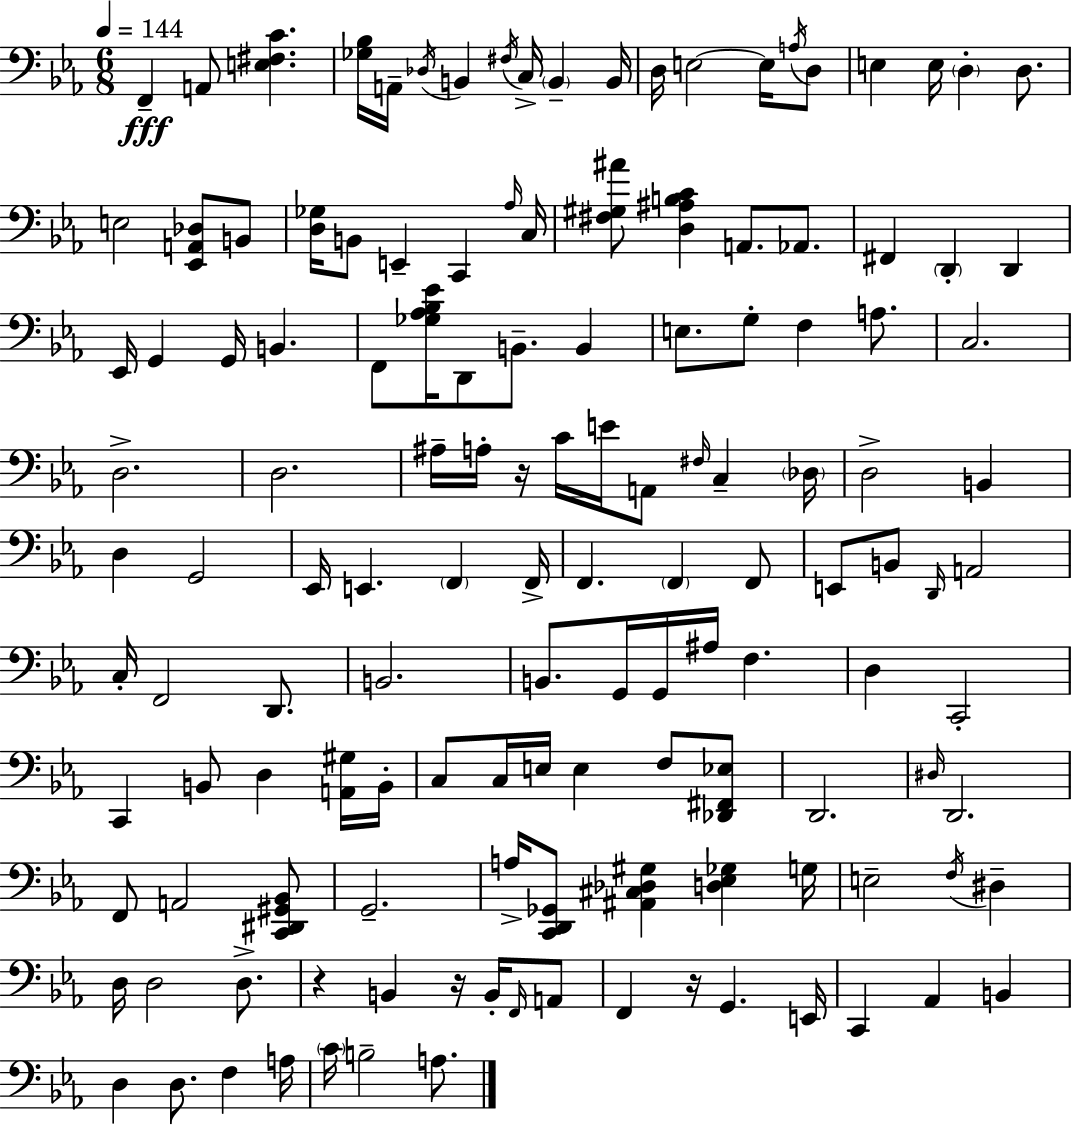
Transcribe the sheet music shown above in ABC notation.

X:1
T:
M:6/8
L:1/8
Q:1/4=144
K:Cm clef=bass
!fff!!tenuto!F,,2 =A,, [=E,^F,C]3 | [_G,B,]/2 !tenuto!=A,,/2 {/_D,/2} =B,,2 {/^F,/2} !accent!C,/2 !tenuto!=B,,2 =B,,/2 | D,/2 =E,4- =E,/2 {/=A,/2} D, | =E,2 =E,/2 .D,2 D,3/2 |
=E,4 [_E,,=A,,_D,] =B,, | [D,_G,]/2 =B,, !tenuto!=E,,2 C,,2 {A,/2} C,/2 | [^F,^G,^A] [D,^A,=B,C]2 =A,,3/2 _A,,3/2 | ^F,,2 .D,,2 D,,2 |
E,,/2 G,,2 G,,/2 =B,,3 | F,, [_G,A,B,E]/2 D,, !tenuto!=B,,3/2 =B,,2 | =E,3/2 .G, F,2 =A,3/2 | C,6 |
!accent!D,6 | D,6 | !tenuto!^A,/2 .=A,/2 z/2 C/2 =E/2 =A,, {^F,/2} !tenuto!C,2 _D,/2 | !accent!D,4 =B,,2 |
D,2 G,,4 | E,,/2 =E,,3 F,,2 !accent!F,,/2 | F,,3 F,,2 F,, | =E,, =B,, {D,,/2} =A,,4 |
.C,/2 F,,4 D,,3/2 | =B,,6 | =B,,3/2 G,,/2 G,,/2 ^A,/2 F,3 | D,2 .C,,4 |
C,,2 =B,, D,2 [=A,,^G,]/2 .=B,,/2 | C, C,/2 =E,/2 =E,2 F, [_D,,^F,,_E,] | D,,6 | {^D,/2} =D,,6 |
F,, =A,,4 [C,,^D,,^G,,B,,] | !tenuto!G,,6 | !accent!=A,/2 [C,,D,,_G,,] [^A,,^C,_D,^G,]2 [=D,E,_G,]2 =G,/2 | !tenuto!=E,4 {/F,/2} !tenuto!^D,2 |
D,/2 D,4 !accent!D,3/2 | z2 =B,,2 z/2 .=B,,/2 {F,,/2} =A,, | F,,2 z/2 G,,3 =E,,/2 | C,,2 A,,2 =B,,2 |
D,2 D,3/2 F,2 =A,/2 | C/2 !tenuto!=B,4 =A,3/2 |]